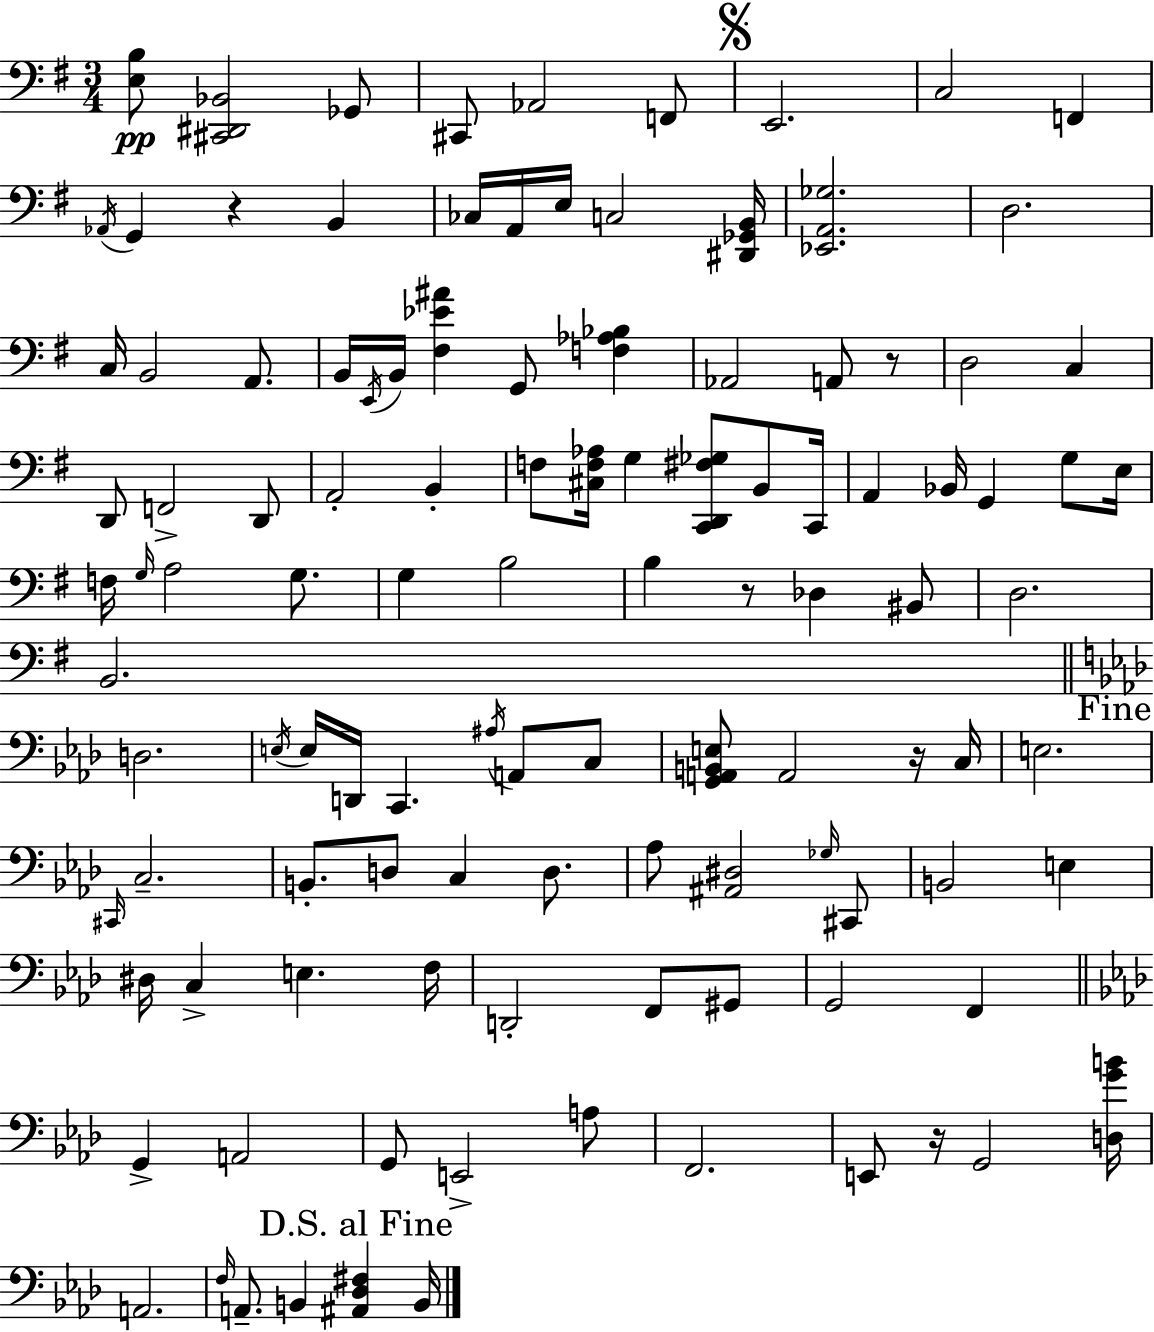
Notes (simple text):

[E3,B3]/e [C#2,D#2,Bb2]/h Gb2/e C#2/e Ab2/h F2/e E2/h. C3/h F2/q {Ab2/s} G2/q R/q B2/q Cb3/s A2/s E3/s C3/h [D#2,Gb2,B2]/s [Eb2,A2,Gb3]/h. D3/h. C3/s B2/h A2/e. B2/s {E2/s} B2/s [F#3,Eb4,A#4]/q G2/e [F3,Ab3,Bb3]/q Ab2/h A2/e R/e D3/h C3/q D2/e F2/h D2/e A2/h B2/q F3/e [C#3,F3,Ab3]/s G3/q [C2,D2,F#3,Gb3]/e B2/e C2/s A2/q Bb2/s G2/q G3/e E3/s F3/s {G3/s} A3/h G3/e. G3/q B3/h B3/q R/e Db3/q B#2/e D3/h. B2/h. D3/h. {E3/s} E3/s D2/s C2/q. {A#3/s} A2/e C3/e [G2,A2,B2,E3]/e A2/h R/s C3/s E3/h. {C#2/s} C3/h. B2/e. D3/e C3/q D3/e. Ab3/e [A#2,D#3]/h {Gb3/s} C#2/e B2/h E3/q D#3/s C3/q E3/q. F3/s D2/h F2/e G#2/e G2/h F2/q G2/q A2/h G2/e E2/h A3/e F2/h. E2/e R/s G2/h [D3,G4,B4]/s A2/h. {F3/s} A2/e. B2/q [A#2,Db3,F#3]/q B2/s